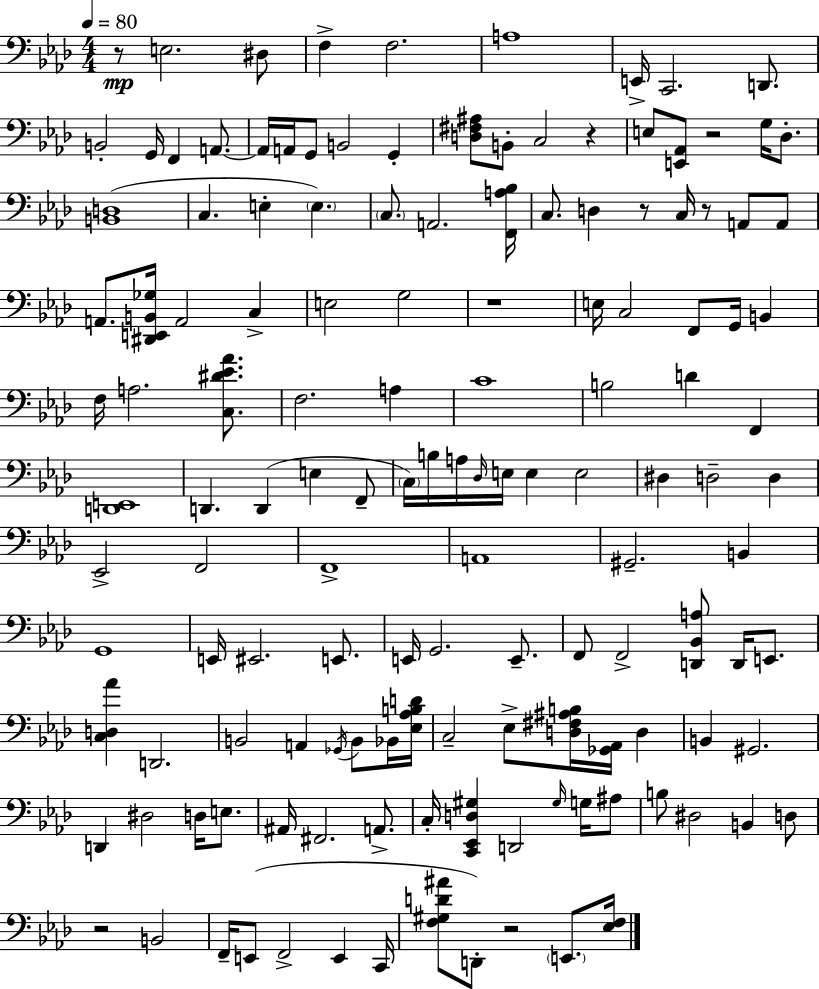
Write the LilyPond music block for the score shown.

{
  \clef bass
  \numericTimeSignature
  \time 4/4
  \key aes \major
  \tempo 4 = 80
  r8\mp e2. dis8 | f4-> f2. | a1 | e,16-> c,2. d,8. | \break b,2-. g,16 f,4 a,8.~ | a,16 a,16 g,8 b,2 g,4-. | <d fis ais>8 b,8-. c2 r4 | e8 <e, aes,>8 r2 g16 des8.-. | \break <b, d>1( | c4. e4-. \parenthesize e4.) | \parenthesize c8. a,2. <f, a bes>16 | c8. d4 r8 c16 r8 a,8 a,8 | \break a,8. <dis, e, b, ges>16 a,2 c4-> | e2 g2 | r1 | e16 c2 f,8 g,16 b,4 | \break f16 a2. <c dis' ees' aes'>8. | f2. a4 | c'1 | b2 d'4 f,4 | \break <d, e,>1 | d,4. d,4( e4 f,8-- | \parenthesize c16) b16 a16 \grace { des16 } e16 e4 e2 | dis4 d2-- d4 | \break ees,2-> f,2 | f,1-> | a,1 | gis,2.-- b,4 | \break g,1 | e,16 eis,2. e,8. | e,16 g,2. e,8.-- | f,8 f,2-> <d, bes, a>8 d,16 e,8. | \break <c d aes'>4 d,2. | b,2 a,4 \acciaccatura { ges,16 } b,8 bes,16 <ees aes b d'>16 | c2-- ees8-> <d fis ais b>16 <ges, aes,>16 d4 | b,4 gis,2. | \break d,4 dis2 d16 e8. | ais,16 fis,2. a,8.-> | c16-. <c, ees, d gis>4 d,2 \grace { gis16 } g16 ais8 | b8 dis2 b,4 d8 | \break r2 b,2 | f,16-- e,8( f,2-> e,4 c,16 | <f gis d' ais'>8 d,8-.) r2 \parenthesize e,8. <ees f>16 | \bar "|."
}